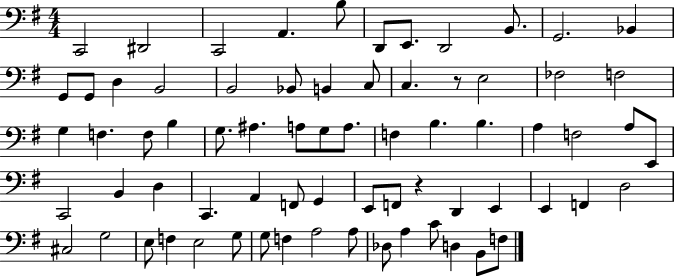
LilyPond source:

{
  \clef bass
  \numericTimeSignature
  \time 4/4
  \key g \major
  c,2 dis,2 | c,2 a,4. b8 | d,8 e,8. d,2 b,8. | g,2. bes,4 | \break g,8 g,8 d4 b,2 | b,2 bes,8 b,4 c8 | c4. r8 e2 | fes2 f2 | \break g4 f4. f8 b4 | g8. ais4. a8 g8 a8. | f4 b4. b4. | a4 f2 a8 e,8 | \break c,2 b,4 d4 | c,4. a,4 f,8 g,4 | e,8 f,8 r4 d,4 e,4 | e,4 f,4 d2 | \break cis2 g2 | e8 f4 e2 g8 | g8 f4 a2 a8 | des8 a4 c'8 d4 b,8 f8 | \break \bar "|."
}